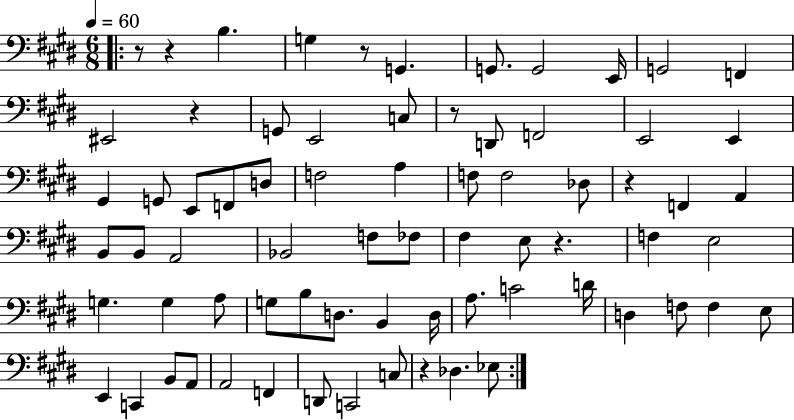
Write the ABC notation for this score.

X:1
T:
M:6/8
L:1/8
Q:1/4=60
K:E clef=bass
|: z z2 B,3 | =G,2 z =G,,3 | =G,,3/2 =G,,4 E,,/2 | =G,,4 =F,,2 |
^E,,4 z2 | =G,, E,,4 =C, | z =D,, =F,,4 | E,,4 E,,2 |
G,,2 =G,, E,, =F,, =D, | =F,4 A,2 | =F, =F,4 _D, | z2 =F,,2 A,,2 |
B,, B,, A,,4 | _B,,4 =F, _F, | F,2 E, z3 | =F,2 E,4 |
=G,3 =G,2 A, | =G, B, =D,3/2 B,,2 =D,/2 | A,3/2 =C4 =D/2 | =D,2 =F, =F,2 E, |
E,,2 =C,,2 B,, A,, | A,,4 =F,,2 | =D,, =C,,4 =C, | z2 _D,3 _E, :|